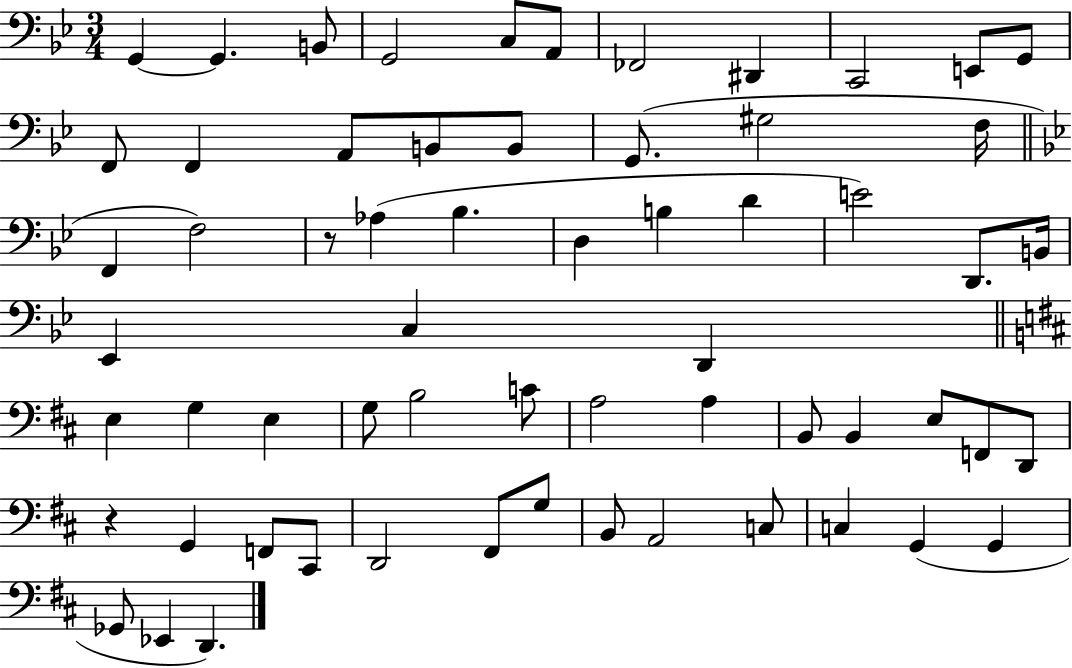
G2/q G2/q. B2/e G2/h C3/e A2/e Fb2/h D#2/q C2/h E2/e G2/e F2/e F2/q A2/e B2/e B2/e G2/e. G#3/h F3/s F2/q F3/h R/e Ab3/q Bb3/q. D3/q B3/q D4/q E4/h D2/e. B2/s Eb2/q C3/q D2/q E3/q G3/q E3/q G3/e B3/h C4/e A3/h A3/q B2/e B2/q E3/e F2/e D2/e R/q G2/q F2/e C#2/e D2/h F#2/e G3/e B2/e A2/h C3/e C3/q G2/q G2/q Gb2/e Eb2/q D2/q.